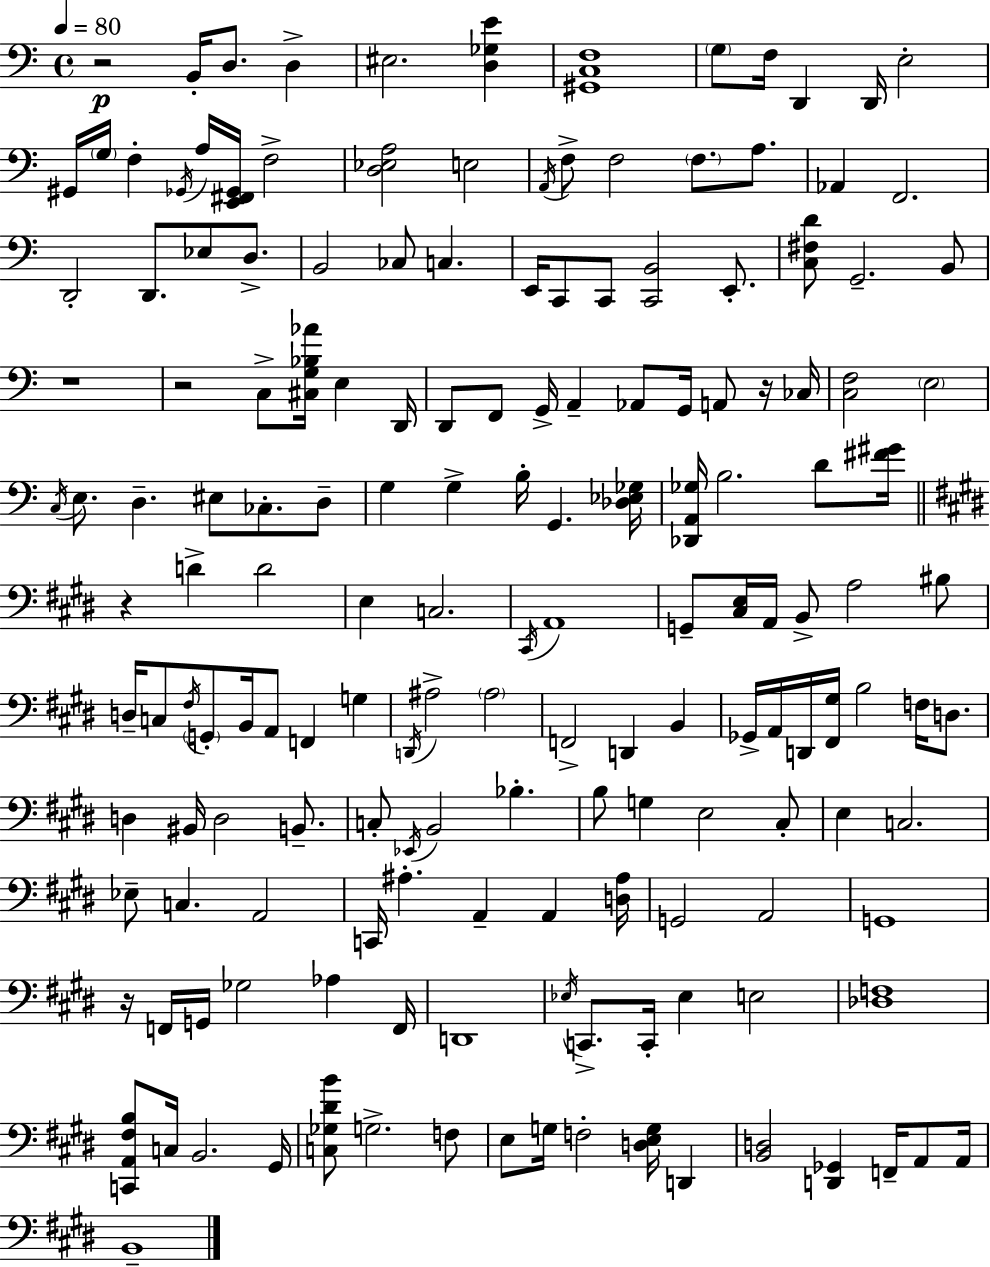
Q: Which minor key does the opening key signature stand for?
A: A minor